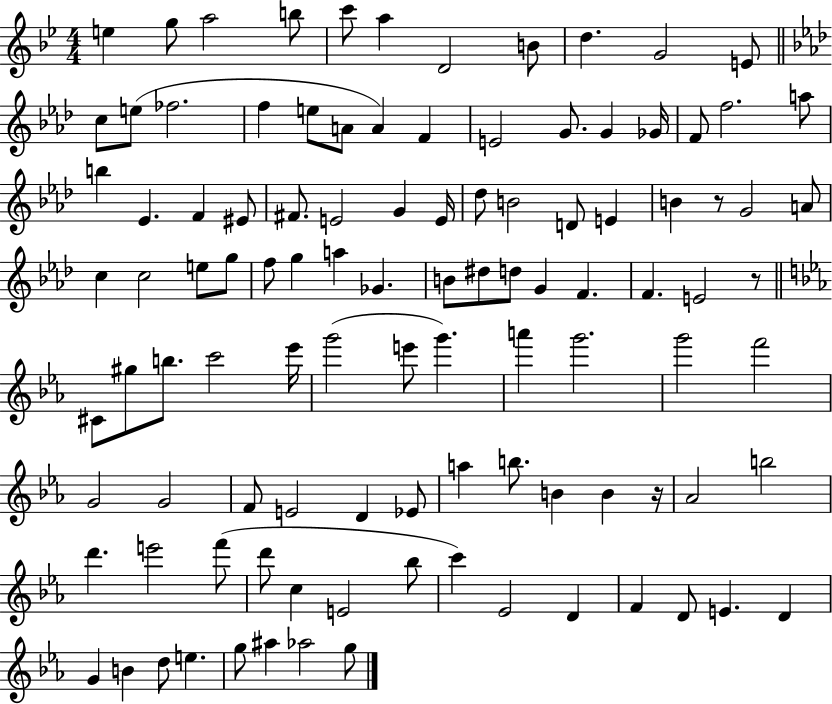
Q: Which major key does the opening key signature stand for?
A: Bb major